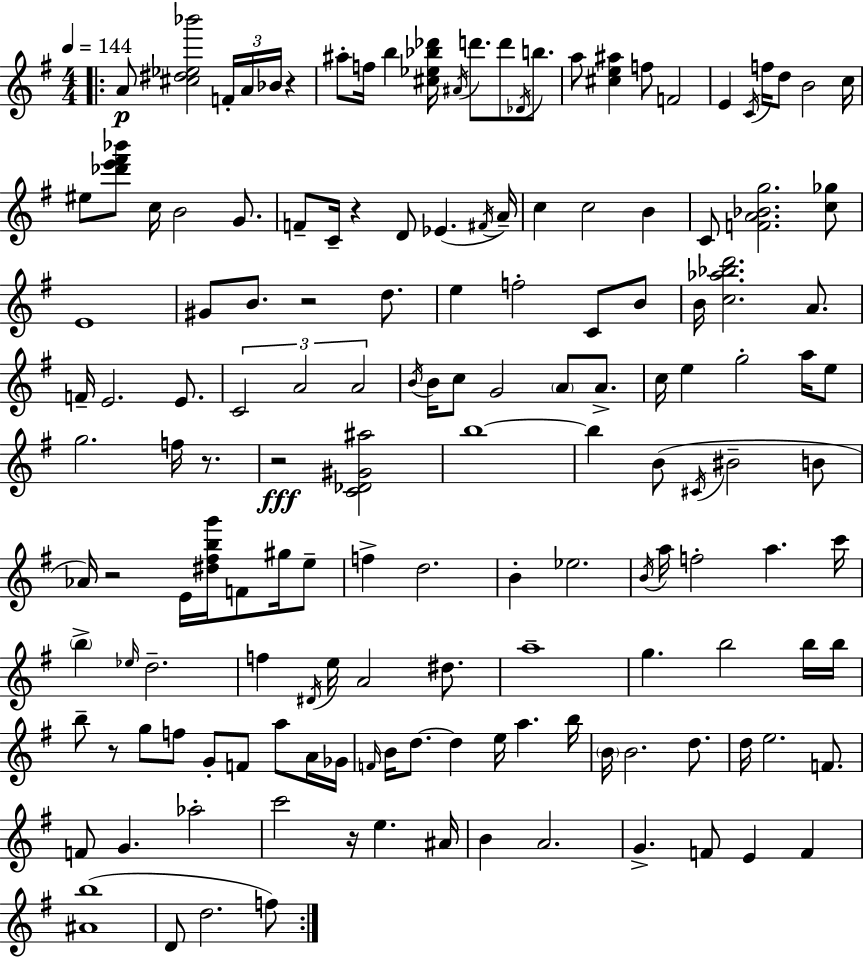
A4/e [C#5,D#5,Eb5,Bb6]/h 3(F4/s A4/s Bb4/s) R/q A#5/e F5/s B5/q [C#5,Eb5,Bb5,Db6]/s {A#4/s} D6/e. D6/e {Db4/s} B5/e. A5/e [C#5,E5,A#5]/q F5/e F4/h E4/q {C4/s} F5/s D5/e B4/h C5/s E#5/e [Db6,E6,F#6,Bb6]/e C5/s B4/h G4/e. F4/e C4/s R/q D4/e Eb4/q. {F#4/s} A4/s C5/q C5/h B4/q C4/e [F4,A4,Bb4,G5]/h. [C5,Gb5]/e E4/w G#4/e B4/e. R/h D5/e. E5/q F5/h C4/e B4/e B4/s [C5,Ab5,Bb5,D6]/h. A4/e. F4/s E4/h. E4/e. 3(C4/h A4/h A4/h) {B4/s} B4/s C5/e G4/h A4/e A4/e. C5/s E5/q G5/h A5/s E5/e G5/h. F5/s R/e. R/h [C4,Db4,G#4,A#5]/h B5/w B5/q B4/e {C#4/s} B#4/h B4/e Ab4/s R/h E4/s [D#5,F#5,B5,G6]/s F4/e G#5/s E5/e F5/q D5/h. B4/q Eb5/h. {B4/s} A5/s F5/h A5/q. C6/s B5/q {Eb5/s} D5/h. F5/q {D#4/s} E5/s A4/h D#5/e. A5/w G5/q. B5/h B5/s B5/s B5/e R/e G5/e F5/e G4/e F4/e A5/e A4/s Gb4/s {F4/s} B4/s D5/e. D5/q E5/s A5/q. B5/s B4/s B4/h. D5/e. D5/s E5/h. F4/e. F4/e G4/q. Ab5/h C6/h R/s E5/q. A#4/s B4/q A4/h. G4/q. F4/e E4/q F4/q [A#4,B5]/w D4/e D5/h. F5/e